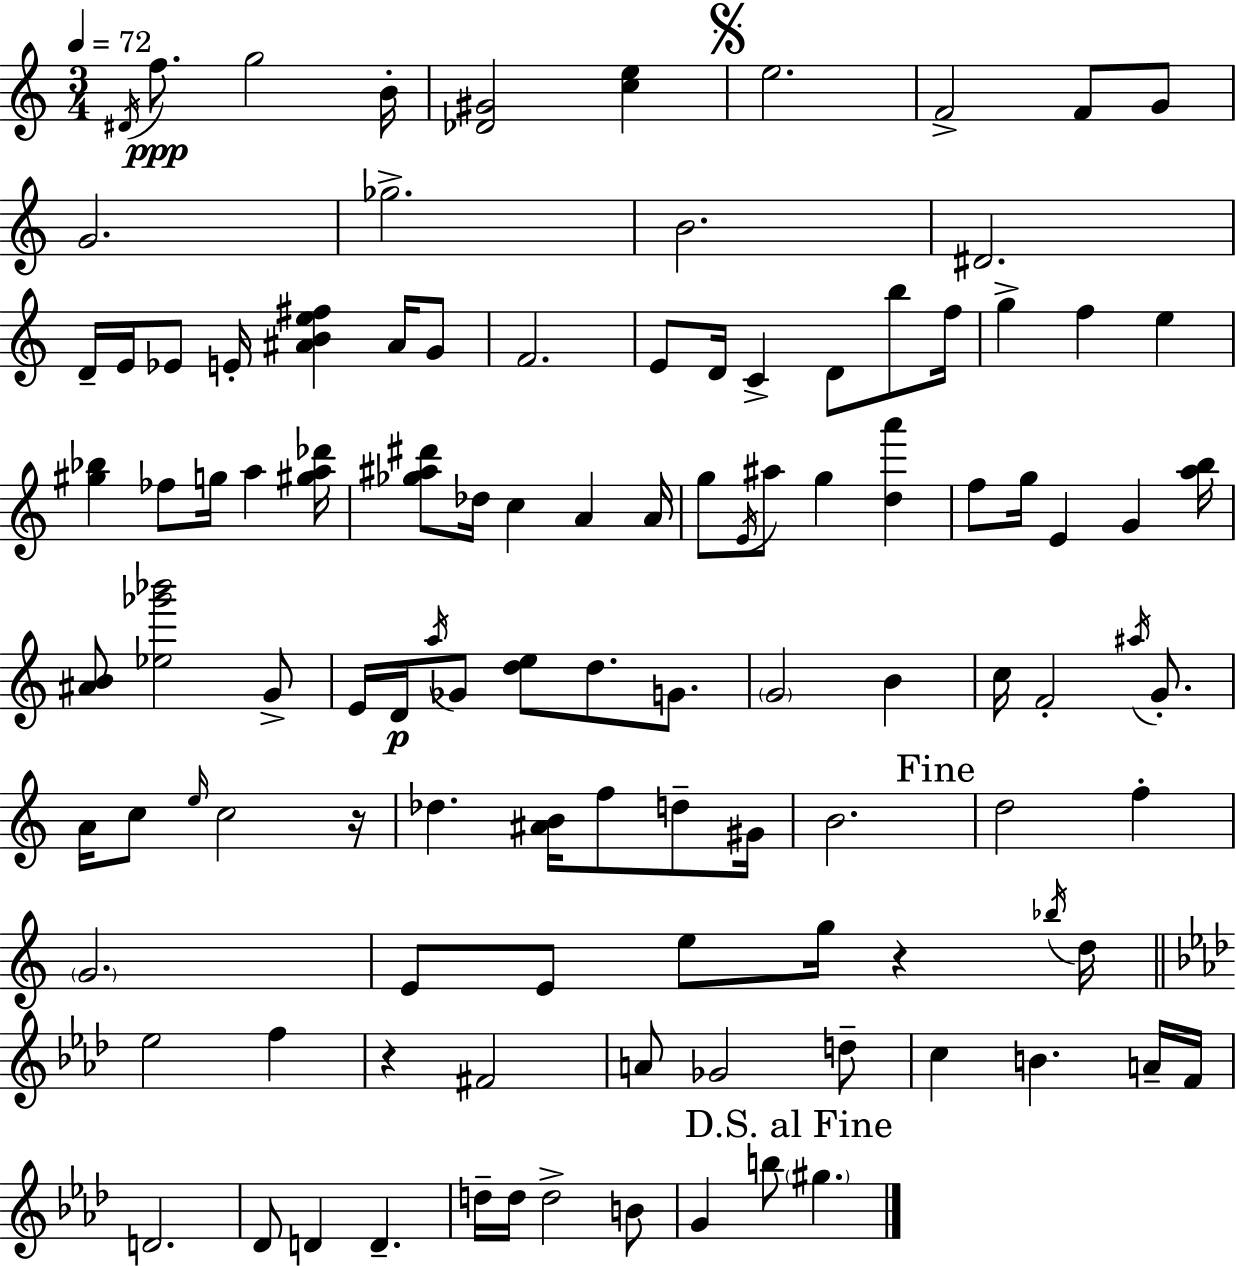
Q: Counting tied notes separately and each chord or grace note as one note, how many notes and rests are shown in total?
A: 110